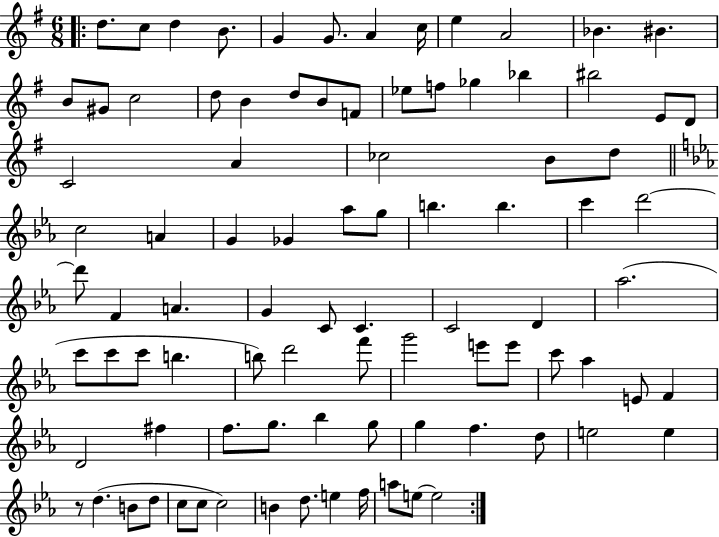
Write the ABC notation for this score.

X:1
T:
M:6/8
L:1/8
K:G
|: d3/2 c d2 B3/2 | G2 G3/2 A2 c/2 | e2 A4 | _B3 ^B3 |
B ^G c4 | d B2 d B =F | _e =f _g2 _b2 | ^b4 E D |
C4 A2 | _c4 B d ||
K:Eb
c4 =A2 | G2 _G2 a =g | =b3 =b3 | c'2 d'4- |
d' F2 =A3 | G2 C C3 | C4 D2 | (a6 |
c' c' c' =b3 | =b) d'4 f' | g'4 =e' =e' | c' a2 =E F2 |
D4 ^f2 | f3/2 g3/2 b2 g | g2 f3 d | =e4 =e2 |
z (d3 =B d | c c c4) | =B2 d3/2 =e2 f/2 | =a =e- =e4 :|